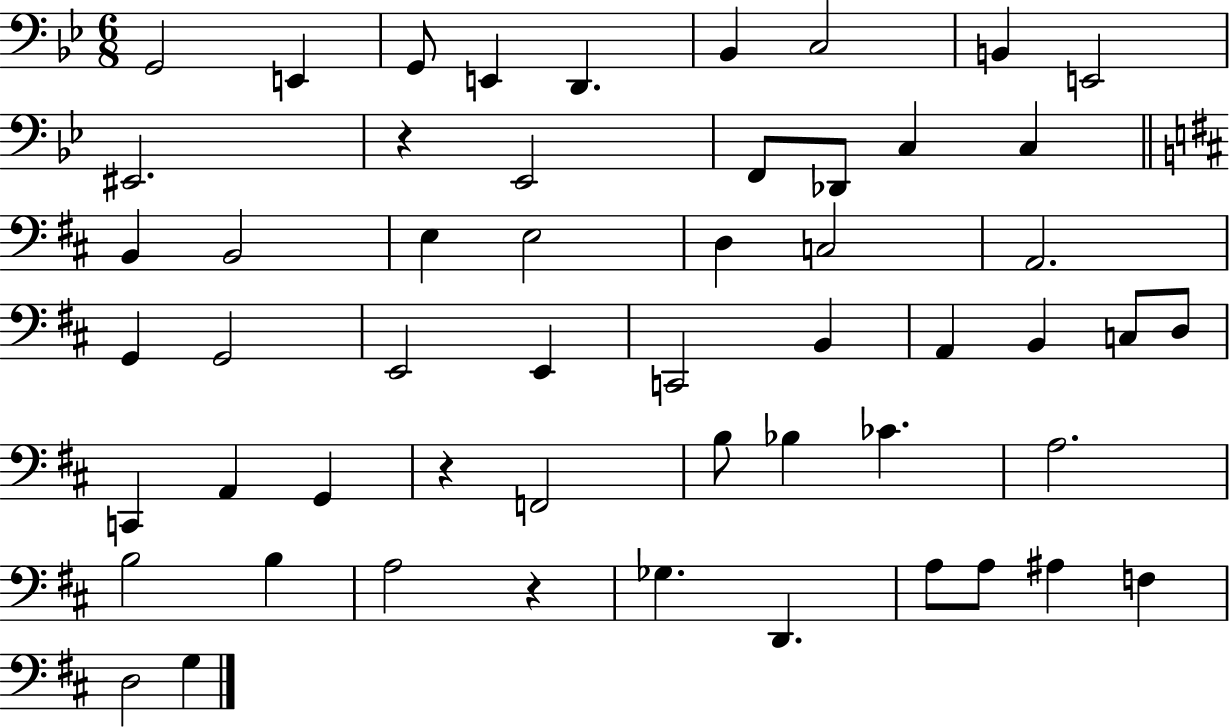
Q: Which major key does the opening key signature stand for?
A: Bb major